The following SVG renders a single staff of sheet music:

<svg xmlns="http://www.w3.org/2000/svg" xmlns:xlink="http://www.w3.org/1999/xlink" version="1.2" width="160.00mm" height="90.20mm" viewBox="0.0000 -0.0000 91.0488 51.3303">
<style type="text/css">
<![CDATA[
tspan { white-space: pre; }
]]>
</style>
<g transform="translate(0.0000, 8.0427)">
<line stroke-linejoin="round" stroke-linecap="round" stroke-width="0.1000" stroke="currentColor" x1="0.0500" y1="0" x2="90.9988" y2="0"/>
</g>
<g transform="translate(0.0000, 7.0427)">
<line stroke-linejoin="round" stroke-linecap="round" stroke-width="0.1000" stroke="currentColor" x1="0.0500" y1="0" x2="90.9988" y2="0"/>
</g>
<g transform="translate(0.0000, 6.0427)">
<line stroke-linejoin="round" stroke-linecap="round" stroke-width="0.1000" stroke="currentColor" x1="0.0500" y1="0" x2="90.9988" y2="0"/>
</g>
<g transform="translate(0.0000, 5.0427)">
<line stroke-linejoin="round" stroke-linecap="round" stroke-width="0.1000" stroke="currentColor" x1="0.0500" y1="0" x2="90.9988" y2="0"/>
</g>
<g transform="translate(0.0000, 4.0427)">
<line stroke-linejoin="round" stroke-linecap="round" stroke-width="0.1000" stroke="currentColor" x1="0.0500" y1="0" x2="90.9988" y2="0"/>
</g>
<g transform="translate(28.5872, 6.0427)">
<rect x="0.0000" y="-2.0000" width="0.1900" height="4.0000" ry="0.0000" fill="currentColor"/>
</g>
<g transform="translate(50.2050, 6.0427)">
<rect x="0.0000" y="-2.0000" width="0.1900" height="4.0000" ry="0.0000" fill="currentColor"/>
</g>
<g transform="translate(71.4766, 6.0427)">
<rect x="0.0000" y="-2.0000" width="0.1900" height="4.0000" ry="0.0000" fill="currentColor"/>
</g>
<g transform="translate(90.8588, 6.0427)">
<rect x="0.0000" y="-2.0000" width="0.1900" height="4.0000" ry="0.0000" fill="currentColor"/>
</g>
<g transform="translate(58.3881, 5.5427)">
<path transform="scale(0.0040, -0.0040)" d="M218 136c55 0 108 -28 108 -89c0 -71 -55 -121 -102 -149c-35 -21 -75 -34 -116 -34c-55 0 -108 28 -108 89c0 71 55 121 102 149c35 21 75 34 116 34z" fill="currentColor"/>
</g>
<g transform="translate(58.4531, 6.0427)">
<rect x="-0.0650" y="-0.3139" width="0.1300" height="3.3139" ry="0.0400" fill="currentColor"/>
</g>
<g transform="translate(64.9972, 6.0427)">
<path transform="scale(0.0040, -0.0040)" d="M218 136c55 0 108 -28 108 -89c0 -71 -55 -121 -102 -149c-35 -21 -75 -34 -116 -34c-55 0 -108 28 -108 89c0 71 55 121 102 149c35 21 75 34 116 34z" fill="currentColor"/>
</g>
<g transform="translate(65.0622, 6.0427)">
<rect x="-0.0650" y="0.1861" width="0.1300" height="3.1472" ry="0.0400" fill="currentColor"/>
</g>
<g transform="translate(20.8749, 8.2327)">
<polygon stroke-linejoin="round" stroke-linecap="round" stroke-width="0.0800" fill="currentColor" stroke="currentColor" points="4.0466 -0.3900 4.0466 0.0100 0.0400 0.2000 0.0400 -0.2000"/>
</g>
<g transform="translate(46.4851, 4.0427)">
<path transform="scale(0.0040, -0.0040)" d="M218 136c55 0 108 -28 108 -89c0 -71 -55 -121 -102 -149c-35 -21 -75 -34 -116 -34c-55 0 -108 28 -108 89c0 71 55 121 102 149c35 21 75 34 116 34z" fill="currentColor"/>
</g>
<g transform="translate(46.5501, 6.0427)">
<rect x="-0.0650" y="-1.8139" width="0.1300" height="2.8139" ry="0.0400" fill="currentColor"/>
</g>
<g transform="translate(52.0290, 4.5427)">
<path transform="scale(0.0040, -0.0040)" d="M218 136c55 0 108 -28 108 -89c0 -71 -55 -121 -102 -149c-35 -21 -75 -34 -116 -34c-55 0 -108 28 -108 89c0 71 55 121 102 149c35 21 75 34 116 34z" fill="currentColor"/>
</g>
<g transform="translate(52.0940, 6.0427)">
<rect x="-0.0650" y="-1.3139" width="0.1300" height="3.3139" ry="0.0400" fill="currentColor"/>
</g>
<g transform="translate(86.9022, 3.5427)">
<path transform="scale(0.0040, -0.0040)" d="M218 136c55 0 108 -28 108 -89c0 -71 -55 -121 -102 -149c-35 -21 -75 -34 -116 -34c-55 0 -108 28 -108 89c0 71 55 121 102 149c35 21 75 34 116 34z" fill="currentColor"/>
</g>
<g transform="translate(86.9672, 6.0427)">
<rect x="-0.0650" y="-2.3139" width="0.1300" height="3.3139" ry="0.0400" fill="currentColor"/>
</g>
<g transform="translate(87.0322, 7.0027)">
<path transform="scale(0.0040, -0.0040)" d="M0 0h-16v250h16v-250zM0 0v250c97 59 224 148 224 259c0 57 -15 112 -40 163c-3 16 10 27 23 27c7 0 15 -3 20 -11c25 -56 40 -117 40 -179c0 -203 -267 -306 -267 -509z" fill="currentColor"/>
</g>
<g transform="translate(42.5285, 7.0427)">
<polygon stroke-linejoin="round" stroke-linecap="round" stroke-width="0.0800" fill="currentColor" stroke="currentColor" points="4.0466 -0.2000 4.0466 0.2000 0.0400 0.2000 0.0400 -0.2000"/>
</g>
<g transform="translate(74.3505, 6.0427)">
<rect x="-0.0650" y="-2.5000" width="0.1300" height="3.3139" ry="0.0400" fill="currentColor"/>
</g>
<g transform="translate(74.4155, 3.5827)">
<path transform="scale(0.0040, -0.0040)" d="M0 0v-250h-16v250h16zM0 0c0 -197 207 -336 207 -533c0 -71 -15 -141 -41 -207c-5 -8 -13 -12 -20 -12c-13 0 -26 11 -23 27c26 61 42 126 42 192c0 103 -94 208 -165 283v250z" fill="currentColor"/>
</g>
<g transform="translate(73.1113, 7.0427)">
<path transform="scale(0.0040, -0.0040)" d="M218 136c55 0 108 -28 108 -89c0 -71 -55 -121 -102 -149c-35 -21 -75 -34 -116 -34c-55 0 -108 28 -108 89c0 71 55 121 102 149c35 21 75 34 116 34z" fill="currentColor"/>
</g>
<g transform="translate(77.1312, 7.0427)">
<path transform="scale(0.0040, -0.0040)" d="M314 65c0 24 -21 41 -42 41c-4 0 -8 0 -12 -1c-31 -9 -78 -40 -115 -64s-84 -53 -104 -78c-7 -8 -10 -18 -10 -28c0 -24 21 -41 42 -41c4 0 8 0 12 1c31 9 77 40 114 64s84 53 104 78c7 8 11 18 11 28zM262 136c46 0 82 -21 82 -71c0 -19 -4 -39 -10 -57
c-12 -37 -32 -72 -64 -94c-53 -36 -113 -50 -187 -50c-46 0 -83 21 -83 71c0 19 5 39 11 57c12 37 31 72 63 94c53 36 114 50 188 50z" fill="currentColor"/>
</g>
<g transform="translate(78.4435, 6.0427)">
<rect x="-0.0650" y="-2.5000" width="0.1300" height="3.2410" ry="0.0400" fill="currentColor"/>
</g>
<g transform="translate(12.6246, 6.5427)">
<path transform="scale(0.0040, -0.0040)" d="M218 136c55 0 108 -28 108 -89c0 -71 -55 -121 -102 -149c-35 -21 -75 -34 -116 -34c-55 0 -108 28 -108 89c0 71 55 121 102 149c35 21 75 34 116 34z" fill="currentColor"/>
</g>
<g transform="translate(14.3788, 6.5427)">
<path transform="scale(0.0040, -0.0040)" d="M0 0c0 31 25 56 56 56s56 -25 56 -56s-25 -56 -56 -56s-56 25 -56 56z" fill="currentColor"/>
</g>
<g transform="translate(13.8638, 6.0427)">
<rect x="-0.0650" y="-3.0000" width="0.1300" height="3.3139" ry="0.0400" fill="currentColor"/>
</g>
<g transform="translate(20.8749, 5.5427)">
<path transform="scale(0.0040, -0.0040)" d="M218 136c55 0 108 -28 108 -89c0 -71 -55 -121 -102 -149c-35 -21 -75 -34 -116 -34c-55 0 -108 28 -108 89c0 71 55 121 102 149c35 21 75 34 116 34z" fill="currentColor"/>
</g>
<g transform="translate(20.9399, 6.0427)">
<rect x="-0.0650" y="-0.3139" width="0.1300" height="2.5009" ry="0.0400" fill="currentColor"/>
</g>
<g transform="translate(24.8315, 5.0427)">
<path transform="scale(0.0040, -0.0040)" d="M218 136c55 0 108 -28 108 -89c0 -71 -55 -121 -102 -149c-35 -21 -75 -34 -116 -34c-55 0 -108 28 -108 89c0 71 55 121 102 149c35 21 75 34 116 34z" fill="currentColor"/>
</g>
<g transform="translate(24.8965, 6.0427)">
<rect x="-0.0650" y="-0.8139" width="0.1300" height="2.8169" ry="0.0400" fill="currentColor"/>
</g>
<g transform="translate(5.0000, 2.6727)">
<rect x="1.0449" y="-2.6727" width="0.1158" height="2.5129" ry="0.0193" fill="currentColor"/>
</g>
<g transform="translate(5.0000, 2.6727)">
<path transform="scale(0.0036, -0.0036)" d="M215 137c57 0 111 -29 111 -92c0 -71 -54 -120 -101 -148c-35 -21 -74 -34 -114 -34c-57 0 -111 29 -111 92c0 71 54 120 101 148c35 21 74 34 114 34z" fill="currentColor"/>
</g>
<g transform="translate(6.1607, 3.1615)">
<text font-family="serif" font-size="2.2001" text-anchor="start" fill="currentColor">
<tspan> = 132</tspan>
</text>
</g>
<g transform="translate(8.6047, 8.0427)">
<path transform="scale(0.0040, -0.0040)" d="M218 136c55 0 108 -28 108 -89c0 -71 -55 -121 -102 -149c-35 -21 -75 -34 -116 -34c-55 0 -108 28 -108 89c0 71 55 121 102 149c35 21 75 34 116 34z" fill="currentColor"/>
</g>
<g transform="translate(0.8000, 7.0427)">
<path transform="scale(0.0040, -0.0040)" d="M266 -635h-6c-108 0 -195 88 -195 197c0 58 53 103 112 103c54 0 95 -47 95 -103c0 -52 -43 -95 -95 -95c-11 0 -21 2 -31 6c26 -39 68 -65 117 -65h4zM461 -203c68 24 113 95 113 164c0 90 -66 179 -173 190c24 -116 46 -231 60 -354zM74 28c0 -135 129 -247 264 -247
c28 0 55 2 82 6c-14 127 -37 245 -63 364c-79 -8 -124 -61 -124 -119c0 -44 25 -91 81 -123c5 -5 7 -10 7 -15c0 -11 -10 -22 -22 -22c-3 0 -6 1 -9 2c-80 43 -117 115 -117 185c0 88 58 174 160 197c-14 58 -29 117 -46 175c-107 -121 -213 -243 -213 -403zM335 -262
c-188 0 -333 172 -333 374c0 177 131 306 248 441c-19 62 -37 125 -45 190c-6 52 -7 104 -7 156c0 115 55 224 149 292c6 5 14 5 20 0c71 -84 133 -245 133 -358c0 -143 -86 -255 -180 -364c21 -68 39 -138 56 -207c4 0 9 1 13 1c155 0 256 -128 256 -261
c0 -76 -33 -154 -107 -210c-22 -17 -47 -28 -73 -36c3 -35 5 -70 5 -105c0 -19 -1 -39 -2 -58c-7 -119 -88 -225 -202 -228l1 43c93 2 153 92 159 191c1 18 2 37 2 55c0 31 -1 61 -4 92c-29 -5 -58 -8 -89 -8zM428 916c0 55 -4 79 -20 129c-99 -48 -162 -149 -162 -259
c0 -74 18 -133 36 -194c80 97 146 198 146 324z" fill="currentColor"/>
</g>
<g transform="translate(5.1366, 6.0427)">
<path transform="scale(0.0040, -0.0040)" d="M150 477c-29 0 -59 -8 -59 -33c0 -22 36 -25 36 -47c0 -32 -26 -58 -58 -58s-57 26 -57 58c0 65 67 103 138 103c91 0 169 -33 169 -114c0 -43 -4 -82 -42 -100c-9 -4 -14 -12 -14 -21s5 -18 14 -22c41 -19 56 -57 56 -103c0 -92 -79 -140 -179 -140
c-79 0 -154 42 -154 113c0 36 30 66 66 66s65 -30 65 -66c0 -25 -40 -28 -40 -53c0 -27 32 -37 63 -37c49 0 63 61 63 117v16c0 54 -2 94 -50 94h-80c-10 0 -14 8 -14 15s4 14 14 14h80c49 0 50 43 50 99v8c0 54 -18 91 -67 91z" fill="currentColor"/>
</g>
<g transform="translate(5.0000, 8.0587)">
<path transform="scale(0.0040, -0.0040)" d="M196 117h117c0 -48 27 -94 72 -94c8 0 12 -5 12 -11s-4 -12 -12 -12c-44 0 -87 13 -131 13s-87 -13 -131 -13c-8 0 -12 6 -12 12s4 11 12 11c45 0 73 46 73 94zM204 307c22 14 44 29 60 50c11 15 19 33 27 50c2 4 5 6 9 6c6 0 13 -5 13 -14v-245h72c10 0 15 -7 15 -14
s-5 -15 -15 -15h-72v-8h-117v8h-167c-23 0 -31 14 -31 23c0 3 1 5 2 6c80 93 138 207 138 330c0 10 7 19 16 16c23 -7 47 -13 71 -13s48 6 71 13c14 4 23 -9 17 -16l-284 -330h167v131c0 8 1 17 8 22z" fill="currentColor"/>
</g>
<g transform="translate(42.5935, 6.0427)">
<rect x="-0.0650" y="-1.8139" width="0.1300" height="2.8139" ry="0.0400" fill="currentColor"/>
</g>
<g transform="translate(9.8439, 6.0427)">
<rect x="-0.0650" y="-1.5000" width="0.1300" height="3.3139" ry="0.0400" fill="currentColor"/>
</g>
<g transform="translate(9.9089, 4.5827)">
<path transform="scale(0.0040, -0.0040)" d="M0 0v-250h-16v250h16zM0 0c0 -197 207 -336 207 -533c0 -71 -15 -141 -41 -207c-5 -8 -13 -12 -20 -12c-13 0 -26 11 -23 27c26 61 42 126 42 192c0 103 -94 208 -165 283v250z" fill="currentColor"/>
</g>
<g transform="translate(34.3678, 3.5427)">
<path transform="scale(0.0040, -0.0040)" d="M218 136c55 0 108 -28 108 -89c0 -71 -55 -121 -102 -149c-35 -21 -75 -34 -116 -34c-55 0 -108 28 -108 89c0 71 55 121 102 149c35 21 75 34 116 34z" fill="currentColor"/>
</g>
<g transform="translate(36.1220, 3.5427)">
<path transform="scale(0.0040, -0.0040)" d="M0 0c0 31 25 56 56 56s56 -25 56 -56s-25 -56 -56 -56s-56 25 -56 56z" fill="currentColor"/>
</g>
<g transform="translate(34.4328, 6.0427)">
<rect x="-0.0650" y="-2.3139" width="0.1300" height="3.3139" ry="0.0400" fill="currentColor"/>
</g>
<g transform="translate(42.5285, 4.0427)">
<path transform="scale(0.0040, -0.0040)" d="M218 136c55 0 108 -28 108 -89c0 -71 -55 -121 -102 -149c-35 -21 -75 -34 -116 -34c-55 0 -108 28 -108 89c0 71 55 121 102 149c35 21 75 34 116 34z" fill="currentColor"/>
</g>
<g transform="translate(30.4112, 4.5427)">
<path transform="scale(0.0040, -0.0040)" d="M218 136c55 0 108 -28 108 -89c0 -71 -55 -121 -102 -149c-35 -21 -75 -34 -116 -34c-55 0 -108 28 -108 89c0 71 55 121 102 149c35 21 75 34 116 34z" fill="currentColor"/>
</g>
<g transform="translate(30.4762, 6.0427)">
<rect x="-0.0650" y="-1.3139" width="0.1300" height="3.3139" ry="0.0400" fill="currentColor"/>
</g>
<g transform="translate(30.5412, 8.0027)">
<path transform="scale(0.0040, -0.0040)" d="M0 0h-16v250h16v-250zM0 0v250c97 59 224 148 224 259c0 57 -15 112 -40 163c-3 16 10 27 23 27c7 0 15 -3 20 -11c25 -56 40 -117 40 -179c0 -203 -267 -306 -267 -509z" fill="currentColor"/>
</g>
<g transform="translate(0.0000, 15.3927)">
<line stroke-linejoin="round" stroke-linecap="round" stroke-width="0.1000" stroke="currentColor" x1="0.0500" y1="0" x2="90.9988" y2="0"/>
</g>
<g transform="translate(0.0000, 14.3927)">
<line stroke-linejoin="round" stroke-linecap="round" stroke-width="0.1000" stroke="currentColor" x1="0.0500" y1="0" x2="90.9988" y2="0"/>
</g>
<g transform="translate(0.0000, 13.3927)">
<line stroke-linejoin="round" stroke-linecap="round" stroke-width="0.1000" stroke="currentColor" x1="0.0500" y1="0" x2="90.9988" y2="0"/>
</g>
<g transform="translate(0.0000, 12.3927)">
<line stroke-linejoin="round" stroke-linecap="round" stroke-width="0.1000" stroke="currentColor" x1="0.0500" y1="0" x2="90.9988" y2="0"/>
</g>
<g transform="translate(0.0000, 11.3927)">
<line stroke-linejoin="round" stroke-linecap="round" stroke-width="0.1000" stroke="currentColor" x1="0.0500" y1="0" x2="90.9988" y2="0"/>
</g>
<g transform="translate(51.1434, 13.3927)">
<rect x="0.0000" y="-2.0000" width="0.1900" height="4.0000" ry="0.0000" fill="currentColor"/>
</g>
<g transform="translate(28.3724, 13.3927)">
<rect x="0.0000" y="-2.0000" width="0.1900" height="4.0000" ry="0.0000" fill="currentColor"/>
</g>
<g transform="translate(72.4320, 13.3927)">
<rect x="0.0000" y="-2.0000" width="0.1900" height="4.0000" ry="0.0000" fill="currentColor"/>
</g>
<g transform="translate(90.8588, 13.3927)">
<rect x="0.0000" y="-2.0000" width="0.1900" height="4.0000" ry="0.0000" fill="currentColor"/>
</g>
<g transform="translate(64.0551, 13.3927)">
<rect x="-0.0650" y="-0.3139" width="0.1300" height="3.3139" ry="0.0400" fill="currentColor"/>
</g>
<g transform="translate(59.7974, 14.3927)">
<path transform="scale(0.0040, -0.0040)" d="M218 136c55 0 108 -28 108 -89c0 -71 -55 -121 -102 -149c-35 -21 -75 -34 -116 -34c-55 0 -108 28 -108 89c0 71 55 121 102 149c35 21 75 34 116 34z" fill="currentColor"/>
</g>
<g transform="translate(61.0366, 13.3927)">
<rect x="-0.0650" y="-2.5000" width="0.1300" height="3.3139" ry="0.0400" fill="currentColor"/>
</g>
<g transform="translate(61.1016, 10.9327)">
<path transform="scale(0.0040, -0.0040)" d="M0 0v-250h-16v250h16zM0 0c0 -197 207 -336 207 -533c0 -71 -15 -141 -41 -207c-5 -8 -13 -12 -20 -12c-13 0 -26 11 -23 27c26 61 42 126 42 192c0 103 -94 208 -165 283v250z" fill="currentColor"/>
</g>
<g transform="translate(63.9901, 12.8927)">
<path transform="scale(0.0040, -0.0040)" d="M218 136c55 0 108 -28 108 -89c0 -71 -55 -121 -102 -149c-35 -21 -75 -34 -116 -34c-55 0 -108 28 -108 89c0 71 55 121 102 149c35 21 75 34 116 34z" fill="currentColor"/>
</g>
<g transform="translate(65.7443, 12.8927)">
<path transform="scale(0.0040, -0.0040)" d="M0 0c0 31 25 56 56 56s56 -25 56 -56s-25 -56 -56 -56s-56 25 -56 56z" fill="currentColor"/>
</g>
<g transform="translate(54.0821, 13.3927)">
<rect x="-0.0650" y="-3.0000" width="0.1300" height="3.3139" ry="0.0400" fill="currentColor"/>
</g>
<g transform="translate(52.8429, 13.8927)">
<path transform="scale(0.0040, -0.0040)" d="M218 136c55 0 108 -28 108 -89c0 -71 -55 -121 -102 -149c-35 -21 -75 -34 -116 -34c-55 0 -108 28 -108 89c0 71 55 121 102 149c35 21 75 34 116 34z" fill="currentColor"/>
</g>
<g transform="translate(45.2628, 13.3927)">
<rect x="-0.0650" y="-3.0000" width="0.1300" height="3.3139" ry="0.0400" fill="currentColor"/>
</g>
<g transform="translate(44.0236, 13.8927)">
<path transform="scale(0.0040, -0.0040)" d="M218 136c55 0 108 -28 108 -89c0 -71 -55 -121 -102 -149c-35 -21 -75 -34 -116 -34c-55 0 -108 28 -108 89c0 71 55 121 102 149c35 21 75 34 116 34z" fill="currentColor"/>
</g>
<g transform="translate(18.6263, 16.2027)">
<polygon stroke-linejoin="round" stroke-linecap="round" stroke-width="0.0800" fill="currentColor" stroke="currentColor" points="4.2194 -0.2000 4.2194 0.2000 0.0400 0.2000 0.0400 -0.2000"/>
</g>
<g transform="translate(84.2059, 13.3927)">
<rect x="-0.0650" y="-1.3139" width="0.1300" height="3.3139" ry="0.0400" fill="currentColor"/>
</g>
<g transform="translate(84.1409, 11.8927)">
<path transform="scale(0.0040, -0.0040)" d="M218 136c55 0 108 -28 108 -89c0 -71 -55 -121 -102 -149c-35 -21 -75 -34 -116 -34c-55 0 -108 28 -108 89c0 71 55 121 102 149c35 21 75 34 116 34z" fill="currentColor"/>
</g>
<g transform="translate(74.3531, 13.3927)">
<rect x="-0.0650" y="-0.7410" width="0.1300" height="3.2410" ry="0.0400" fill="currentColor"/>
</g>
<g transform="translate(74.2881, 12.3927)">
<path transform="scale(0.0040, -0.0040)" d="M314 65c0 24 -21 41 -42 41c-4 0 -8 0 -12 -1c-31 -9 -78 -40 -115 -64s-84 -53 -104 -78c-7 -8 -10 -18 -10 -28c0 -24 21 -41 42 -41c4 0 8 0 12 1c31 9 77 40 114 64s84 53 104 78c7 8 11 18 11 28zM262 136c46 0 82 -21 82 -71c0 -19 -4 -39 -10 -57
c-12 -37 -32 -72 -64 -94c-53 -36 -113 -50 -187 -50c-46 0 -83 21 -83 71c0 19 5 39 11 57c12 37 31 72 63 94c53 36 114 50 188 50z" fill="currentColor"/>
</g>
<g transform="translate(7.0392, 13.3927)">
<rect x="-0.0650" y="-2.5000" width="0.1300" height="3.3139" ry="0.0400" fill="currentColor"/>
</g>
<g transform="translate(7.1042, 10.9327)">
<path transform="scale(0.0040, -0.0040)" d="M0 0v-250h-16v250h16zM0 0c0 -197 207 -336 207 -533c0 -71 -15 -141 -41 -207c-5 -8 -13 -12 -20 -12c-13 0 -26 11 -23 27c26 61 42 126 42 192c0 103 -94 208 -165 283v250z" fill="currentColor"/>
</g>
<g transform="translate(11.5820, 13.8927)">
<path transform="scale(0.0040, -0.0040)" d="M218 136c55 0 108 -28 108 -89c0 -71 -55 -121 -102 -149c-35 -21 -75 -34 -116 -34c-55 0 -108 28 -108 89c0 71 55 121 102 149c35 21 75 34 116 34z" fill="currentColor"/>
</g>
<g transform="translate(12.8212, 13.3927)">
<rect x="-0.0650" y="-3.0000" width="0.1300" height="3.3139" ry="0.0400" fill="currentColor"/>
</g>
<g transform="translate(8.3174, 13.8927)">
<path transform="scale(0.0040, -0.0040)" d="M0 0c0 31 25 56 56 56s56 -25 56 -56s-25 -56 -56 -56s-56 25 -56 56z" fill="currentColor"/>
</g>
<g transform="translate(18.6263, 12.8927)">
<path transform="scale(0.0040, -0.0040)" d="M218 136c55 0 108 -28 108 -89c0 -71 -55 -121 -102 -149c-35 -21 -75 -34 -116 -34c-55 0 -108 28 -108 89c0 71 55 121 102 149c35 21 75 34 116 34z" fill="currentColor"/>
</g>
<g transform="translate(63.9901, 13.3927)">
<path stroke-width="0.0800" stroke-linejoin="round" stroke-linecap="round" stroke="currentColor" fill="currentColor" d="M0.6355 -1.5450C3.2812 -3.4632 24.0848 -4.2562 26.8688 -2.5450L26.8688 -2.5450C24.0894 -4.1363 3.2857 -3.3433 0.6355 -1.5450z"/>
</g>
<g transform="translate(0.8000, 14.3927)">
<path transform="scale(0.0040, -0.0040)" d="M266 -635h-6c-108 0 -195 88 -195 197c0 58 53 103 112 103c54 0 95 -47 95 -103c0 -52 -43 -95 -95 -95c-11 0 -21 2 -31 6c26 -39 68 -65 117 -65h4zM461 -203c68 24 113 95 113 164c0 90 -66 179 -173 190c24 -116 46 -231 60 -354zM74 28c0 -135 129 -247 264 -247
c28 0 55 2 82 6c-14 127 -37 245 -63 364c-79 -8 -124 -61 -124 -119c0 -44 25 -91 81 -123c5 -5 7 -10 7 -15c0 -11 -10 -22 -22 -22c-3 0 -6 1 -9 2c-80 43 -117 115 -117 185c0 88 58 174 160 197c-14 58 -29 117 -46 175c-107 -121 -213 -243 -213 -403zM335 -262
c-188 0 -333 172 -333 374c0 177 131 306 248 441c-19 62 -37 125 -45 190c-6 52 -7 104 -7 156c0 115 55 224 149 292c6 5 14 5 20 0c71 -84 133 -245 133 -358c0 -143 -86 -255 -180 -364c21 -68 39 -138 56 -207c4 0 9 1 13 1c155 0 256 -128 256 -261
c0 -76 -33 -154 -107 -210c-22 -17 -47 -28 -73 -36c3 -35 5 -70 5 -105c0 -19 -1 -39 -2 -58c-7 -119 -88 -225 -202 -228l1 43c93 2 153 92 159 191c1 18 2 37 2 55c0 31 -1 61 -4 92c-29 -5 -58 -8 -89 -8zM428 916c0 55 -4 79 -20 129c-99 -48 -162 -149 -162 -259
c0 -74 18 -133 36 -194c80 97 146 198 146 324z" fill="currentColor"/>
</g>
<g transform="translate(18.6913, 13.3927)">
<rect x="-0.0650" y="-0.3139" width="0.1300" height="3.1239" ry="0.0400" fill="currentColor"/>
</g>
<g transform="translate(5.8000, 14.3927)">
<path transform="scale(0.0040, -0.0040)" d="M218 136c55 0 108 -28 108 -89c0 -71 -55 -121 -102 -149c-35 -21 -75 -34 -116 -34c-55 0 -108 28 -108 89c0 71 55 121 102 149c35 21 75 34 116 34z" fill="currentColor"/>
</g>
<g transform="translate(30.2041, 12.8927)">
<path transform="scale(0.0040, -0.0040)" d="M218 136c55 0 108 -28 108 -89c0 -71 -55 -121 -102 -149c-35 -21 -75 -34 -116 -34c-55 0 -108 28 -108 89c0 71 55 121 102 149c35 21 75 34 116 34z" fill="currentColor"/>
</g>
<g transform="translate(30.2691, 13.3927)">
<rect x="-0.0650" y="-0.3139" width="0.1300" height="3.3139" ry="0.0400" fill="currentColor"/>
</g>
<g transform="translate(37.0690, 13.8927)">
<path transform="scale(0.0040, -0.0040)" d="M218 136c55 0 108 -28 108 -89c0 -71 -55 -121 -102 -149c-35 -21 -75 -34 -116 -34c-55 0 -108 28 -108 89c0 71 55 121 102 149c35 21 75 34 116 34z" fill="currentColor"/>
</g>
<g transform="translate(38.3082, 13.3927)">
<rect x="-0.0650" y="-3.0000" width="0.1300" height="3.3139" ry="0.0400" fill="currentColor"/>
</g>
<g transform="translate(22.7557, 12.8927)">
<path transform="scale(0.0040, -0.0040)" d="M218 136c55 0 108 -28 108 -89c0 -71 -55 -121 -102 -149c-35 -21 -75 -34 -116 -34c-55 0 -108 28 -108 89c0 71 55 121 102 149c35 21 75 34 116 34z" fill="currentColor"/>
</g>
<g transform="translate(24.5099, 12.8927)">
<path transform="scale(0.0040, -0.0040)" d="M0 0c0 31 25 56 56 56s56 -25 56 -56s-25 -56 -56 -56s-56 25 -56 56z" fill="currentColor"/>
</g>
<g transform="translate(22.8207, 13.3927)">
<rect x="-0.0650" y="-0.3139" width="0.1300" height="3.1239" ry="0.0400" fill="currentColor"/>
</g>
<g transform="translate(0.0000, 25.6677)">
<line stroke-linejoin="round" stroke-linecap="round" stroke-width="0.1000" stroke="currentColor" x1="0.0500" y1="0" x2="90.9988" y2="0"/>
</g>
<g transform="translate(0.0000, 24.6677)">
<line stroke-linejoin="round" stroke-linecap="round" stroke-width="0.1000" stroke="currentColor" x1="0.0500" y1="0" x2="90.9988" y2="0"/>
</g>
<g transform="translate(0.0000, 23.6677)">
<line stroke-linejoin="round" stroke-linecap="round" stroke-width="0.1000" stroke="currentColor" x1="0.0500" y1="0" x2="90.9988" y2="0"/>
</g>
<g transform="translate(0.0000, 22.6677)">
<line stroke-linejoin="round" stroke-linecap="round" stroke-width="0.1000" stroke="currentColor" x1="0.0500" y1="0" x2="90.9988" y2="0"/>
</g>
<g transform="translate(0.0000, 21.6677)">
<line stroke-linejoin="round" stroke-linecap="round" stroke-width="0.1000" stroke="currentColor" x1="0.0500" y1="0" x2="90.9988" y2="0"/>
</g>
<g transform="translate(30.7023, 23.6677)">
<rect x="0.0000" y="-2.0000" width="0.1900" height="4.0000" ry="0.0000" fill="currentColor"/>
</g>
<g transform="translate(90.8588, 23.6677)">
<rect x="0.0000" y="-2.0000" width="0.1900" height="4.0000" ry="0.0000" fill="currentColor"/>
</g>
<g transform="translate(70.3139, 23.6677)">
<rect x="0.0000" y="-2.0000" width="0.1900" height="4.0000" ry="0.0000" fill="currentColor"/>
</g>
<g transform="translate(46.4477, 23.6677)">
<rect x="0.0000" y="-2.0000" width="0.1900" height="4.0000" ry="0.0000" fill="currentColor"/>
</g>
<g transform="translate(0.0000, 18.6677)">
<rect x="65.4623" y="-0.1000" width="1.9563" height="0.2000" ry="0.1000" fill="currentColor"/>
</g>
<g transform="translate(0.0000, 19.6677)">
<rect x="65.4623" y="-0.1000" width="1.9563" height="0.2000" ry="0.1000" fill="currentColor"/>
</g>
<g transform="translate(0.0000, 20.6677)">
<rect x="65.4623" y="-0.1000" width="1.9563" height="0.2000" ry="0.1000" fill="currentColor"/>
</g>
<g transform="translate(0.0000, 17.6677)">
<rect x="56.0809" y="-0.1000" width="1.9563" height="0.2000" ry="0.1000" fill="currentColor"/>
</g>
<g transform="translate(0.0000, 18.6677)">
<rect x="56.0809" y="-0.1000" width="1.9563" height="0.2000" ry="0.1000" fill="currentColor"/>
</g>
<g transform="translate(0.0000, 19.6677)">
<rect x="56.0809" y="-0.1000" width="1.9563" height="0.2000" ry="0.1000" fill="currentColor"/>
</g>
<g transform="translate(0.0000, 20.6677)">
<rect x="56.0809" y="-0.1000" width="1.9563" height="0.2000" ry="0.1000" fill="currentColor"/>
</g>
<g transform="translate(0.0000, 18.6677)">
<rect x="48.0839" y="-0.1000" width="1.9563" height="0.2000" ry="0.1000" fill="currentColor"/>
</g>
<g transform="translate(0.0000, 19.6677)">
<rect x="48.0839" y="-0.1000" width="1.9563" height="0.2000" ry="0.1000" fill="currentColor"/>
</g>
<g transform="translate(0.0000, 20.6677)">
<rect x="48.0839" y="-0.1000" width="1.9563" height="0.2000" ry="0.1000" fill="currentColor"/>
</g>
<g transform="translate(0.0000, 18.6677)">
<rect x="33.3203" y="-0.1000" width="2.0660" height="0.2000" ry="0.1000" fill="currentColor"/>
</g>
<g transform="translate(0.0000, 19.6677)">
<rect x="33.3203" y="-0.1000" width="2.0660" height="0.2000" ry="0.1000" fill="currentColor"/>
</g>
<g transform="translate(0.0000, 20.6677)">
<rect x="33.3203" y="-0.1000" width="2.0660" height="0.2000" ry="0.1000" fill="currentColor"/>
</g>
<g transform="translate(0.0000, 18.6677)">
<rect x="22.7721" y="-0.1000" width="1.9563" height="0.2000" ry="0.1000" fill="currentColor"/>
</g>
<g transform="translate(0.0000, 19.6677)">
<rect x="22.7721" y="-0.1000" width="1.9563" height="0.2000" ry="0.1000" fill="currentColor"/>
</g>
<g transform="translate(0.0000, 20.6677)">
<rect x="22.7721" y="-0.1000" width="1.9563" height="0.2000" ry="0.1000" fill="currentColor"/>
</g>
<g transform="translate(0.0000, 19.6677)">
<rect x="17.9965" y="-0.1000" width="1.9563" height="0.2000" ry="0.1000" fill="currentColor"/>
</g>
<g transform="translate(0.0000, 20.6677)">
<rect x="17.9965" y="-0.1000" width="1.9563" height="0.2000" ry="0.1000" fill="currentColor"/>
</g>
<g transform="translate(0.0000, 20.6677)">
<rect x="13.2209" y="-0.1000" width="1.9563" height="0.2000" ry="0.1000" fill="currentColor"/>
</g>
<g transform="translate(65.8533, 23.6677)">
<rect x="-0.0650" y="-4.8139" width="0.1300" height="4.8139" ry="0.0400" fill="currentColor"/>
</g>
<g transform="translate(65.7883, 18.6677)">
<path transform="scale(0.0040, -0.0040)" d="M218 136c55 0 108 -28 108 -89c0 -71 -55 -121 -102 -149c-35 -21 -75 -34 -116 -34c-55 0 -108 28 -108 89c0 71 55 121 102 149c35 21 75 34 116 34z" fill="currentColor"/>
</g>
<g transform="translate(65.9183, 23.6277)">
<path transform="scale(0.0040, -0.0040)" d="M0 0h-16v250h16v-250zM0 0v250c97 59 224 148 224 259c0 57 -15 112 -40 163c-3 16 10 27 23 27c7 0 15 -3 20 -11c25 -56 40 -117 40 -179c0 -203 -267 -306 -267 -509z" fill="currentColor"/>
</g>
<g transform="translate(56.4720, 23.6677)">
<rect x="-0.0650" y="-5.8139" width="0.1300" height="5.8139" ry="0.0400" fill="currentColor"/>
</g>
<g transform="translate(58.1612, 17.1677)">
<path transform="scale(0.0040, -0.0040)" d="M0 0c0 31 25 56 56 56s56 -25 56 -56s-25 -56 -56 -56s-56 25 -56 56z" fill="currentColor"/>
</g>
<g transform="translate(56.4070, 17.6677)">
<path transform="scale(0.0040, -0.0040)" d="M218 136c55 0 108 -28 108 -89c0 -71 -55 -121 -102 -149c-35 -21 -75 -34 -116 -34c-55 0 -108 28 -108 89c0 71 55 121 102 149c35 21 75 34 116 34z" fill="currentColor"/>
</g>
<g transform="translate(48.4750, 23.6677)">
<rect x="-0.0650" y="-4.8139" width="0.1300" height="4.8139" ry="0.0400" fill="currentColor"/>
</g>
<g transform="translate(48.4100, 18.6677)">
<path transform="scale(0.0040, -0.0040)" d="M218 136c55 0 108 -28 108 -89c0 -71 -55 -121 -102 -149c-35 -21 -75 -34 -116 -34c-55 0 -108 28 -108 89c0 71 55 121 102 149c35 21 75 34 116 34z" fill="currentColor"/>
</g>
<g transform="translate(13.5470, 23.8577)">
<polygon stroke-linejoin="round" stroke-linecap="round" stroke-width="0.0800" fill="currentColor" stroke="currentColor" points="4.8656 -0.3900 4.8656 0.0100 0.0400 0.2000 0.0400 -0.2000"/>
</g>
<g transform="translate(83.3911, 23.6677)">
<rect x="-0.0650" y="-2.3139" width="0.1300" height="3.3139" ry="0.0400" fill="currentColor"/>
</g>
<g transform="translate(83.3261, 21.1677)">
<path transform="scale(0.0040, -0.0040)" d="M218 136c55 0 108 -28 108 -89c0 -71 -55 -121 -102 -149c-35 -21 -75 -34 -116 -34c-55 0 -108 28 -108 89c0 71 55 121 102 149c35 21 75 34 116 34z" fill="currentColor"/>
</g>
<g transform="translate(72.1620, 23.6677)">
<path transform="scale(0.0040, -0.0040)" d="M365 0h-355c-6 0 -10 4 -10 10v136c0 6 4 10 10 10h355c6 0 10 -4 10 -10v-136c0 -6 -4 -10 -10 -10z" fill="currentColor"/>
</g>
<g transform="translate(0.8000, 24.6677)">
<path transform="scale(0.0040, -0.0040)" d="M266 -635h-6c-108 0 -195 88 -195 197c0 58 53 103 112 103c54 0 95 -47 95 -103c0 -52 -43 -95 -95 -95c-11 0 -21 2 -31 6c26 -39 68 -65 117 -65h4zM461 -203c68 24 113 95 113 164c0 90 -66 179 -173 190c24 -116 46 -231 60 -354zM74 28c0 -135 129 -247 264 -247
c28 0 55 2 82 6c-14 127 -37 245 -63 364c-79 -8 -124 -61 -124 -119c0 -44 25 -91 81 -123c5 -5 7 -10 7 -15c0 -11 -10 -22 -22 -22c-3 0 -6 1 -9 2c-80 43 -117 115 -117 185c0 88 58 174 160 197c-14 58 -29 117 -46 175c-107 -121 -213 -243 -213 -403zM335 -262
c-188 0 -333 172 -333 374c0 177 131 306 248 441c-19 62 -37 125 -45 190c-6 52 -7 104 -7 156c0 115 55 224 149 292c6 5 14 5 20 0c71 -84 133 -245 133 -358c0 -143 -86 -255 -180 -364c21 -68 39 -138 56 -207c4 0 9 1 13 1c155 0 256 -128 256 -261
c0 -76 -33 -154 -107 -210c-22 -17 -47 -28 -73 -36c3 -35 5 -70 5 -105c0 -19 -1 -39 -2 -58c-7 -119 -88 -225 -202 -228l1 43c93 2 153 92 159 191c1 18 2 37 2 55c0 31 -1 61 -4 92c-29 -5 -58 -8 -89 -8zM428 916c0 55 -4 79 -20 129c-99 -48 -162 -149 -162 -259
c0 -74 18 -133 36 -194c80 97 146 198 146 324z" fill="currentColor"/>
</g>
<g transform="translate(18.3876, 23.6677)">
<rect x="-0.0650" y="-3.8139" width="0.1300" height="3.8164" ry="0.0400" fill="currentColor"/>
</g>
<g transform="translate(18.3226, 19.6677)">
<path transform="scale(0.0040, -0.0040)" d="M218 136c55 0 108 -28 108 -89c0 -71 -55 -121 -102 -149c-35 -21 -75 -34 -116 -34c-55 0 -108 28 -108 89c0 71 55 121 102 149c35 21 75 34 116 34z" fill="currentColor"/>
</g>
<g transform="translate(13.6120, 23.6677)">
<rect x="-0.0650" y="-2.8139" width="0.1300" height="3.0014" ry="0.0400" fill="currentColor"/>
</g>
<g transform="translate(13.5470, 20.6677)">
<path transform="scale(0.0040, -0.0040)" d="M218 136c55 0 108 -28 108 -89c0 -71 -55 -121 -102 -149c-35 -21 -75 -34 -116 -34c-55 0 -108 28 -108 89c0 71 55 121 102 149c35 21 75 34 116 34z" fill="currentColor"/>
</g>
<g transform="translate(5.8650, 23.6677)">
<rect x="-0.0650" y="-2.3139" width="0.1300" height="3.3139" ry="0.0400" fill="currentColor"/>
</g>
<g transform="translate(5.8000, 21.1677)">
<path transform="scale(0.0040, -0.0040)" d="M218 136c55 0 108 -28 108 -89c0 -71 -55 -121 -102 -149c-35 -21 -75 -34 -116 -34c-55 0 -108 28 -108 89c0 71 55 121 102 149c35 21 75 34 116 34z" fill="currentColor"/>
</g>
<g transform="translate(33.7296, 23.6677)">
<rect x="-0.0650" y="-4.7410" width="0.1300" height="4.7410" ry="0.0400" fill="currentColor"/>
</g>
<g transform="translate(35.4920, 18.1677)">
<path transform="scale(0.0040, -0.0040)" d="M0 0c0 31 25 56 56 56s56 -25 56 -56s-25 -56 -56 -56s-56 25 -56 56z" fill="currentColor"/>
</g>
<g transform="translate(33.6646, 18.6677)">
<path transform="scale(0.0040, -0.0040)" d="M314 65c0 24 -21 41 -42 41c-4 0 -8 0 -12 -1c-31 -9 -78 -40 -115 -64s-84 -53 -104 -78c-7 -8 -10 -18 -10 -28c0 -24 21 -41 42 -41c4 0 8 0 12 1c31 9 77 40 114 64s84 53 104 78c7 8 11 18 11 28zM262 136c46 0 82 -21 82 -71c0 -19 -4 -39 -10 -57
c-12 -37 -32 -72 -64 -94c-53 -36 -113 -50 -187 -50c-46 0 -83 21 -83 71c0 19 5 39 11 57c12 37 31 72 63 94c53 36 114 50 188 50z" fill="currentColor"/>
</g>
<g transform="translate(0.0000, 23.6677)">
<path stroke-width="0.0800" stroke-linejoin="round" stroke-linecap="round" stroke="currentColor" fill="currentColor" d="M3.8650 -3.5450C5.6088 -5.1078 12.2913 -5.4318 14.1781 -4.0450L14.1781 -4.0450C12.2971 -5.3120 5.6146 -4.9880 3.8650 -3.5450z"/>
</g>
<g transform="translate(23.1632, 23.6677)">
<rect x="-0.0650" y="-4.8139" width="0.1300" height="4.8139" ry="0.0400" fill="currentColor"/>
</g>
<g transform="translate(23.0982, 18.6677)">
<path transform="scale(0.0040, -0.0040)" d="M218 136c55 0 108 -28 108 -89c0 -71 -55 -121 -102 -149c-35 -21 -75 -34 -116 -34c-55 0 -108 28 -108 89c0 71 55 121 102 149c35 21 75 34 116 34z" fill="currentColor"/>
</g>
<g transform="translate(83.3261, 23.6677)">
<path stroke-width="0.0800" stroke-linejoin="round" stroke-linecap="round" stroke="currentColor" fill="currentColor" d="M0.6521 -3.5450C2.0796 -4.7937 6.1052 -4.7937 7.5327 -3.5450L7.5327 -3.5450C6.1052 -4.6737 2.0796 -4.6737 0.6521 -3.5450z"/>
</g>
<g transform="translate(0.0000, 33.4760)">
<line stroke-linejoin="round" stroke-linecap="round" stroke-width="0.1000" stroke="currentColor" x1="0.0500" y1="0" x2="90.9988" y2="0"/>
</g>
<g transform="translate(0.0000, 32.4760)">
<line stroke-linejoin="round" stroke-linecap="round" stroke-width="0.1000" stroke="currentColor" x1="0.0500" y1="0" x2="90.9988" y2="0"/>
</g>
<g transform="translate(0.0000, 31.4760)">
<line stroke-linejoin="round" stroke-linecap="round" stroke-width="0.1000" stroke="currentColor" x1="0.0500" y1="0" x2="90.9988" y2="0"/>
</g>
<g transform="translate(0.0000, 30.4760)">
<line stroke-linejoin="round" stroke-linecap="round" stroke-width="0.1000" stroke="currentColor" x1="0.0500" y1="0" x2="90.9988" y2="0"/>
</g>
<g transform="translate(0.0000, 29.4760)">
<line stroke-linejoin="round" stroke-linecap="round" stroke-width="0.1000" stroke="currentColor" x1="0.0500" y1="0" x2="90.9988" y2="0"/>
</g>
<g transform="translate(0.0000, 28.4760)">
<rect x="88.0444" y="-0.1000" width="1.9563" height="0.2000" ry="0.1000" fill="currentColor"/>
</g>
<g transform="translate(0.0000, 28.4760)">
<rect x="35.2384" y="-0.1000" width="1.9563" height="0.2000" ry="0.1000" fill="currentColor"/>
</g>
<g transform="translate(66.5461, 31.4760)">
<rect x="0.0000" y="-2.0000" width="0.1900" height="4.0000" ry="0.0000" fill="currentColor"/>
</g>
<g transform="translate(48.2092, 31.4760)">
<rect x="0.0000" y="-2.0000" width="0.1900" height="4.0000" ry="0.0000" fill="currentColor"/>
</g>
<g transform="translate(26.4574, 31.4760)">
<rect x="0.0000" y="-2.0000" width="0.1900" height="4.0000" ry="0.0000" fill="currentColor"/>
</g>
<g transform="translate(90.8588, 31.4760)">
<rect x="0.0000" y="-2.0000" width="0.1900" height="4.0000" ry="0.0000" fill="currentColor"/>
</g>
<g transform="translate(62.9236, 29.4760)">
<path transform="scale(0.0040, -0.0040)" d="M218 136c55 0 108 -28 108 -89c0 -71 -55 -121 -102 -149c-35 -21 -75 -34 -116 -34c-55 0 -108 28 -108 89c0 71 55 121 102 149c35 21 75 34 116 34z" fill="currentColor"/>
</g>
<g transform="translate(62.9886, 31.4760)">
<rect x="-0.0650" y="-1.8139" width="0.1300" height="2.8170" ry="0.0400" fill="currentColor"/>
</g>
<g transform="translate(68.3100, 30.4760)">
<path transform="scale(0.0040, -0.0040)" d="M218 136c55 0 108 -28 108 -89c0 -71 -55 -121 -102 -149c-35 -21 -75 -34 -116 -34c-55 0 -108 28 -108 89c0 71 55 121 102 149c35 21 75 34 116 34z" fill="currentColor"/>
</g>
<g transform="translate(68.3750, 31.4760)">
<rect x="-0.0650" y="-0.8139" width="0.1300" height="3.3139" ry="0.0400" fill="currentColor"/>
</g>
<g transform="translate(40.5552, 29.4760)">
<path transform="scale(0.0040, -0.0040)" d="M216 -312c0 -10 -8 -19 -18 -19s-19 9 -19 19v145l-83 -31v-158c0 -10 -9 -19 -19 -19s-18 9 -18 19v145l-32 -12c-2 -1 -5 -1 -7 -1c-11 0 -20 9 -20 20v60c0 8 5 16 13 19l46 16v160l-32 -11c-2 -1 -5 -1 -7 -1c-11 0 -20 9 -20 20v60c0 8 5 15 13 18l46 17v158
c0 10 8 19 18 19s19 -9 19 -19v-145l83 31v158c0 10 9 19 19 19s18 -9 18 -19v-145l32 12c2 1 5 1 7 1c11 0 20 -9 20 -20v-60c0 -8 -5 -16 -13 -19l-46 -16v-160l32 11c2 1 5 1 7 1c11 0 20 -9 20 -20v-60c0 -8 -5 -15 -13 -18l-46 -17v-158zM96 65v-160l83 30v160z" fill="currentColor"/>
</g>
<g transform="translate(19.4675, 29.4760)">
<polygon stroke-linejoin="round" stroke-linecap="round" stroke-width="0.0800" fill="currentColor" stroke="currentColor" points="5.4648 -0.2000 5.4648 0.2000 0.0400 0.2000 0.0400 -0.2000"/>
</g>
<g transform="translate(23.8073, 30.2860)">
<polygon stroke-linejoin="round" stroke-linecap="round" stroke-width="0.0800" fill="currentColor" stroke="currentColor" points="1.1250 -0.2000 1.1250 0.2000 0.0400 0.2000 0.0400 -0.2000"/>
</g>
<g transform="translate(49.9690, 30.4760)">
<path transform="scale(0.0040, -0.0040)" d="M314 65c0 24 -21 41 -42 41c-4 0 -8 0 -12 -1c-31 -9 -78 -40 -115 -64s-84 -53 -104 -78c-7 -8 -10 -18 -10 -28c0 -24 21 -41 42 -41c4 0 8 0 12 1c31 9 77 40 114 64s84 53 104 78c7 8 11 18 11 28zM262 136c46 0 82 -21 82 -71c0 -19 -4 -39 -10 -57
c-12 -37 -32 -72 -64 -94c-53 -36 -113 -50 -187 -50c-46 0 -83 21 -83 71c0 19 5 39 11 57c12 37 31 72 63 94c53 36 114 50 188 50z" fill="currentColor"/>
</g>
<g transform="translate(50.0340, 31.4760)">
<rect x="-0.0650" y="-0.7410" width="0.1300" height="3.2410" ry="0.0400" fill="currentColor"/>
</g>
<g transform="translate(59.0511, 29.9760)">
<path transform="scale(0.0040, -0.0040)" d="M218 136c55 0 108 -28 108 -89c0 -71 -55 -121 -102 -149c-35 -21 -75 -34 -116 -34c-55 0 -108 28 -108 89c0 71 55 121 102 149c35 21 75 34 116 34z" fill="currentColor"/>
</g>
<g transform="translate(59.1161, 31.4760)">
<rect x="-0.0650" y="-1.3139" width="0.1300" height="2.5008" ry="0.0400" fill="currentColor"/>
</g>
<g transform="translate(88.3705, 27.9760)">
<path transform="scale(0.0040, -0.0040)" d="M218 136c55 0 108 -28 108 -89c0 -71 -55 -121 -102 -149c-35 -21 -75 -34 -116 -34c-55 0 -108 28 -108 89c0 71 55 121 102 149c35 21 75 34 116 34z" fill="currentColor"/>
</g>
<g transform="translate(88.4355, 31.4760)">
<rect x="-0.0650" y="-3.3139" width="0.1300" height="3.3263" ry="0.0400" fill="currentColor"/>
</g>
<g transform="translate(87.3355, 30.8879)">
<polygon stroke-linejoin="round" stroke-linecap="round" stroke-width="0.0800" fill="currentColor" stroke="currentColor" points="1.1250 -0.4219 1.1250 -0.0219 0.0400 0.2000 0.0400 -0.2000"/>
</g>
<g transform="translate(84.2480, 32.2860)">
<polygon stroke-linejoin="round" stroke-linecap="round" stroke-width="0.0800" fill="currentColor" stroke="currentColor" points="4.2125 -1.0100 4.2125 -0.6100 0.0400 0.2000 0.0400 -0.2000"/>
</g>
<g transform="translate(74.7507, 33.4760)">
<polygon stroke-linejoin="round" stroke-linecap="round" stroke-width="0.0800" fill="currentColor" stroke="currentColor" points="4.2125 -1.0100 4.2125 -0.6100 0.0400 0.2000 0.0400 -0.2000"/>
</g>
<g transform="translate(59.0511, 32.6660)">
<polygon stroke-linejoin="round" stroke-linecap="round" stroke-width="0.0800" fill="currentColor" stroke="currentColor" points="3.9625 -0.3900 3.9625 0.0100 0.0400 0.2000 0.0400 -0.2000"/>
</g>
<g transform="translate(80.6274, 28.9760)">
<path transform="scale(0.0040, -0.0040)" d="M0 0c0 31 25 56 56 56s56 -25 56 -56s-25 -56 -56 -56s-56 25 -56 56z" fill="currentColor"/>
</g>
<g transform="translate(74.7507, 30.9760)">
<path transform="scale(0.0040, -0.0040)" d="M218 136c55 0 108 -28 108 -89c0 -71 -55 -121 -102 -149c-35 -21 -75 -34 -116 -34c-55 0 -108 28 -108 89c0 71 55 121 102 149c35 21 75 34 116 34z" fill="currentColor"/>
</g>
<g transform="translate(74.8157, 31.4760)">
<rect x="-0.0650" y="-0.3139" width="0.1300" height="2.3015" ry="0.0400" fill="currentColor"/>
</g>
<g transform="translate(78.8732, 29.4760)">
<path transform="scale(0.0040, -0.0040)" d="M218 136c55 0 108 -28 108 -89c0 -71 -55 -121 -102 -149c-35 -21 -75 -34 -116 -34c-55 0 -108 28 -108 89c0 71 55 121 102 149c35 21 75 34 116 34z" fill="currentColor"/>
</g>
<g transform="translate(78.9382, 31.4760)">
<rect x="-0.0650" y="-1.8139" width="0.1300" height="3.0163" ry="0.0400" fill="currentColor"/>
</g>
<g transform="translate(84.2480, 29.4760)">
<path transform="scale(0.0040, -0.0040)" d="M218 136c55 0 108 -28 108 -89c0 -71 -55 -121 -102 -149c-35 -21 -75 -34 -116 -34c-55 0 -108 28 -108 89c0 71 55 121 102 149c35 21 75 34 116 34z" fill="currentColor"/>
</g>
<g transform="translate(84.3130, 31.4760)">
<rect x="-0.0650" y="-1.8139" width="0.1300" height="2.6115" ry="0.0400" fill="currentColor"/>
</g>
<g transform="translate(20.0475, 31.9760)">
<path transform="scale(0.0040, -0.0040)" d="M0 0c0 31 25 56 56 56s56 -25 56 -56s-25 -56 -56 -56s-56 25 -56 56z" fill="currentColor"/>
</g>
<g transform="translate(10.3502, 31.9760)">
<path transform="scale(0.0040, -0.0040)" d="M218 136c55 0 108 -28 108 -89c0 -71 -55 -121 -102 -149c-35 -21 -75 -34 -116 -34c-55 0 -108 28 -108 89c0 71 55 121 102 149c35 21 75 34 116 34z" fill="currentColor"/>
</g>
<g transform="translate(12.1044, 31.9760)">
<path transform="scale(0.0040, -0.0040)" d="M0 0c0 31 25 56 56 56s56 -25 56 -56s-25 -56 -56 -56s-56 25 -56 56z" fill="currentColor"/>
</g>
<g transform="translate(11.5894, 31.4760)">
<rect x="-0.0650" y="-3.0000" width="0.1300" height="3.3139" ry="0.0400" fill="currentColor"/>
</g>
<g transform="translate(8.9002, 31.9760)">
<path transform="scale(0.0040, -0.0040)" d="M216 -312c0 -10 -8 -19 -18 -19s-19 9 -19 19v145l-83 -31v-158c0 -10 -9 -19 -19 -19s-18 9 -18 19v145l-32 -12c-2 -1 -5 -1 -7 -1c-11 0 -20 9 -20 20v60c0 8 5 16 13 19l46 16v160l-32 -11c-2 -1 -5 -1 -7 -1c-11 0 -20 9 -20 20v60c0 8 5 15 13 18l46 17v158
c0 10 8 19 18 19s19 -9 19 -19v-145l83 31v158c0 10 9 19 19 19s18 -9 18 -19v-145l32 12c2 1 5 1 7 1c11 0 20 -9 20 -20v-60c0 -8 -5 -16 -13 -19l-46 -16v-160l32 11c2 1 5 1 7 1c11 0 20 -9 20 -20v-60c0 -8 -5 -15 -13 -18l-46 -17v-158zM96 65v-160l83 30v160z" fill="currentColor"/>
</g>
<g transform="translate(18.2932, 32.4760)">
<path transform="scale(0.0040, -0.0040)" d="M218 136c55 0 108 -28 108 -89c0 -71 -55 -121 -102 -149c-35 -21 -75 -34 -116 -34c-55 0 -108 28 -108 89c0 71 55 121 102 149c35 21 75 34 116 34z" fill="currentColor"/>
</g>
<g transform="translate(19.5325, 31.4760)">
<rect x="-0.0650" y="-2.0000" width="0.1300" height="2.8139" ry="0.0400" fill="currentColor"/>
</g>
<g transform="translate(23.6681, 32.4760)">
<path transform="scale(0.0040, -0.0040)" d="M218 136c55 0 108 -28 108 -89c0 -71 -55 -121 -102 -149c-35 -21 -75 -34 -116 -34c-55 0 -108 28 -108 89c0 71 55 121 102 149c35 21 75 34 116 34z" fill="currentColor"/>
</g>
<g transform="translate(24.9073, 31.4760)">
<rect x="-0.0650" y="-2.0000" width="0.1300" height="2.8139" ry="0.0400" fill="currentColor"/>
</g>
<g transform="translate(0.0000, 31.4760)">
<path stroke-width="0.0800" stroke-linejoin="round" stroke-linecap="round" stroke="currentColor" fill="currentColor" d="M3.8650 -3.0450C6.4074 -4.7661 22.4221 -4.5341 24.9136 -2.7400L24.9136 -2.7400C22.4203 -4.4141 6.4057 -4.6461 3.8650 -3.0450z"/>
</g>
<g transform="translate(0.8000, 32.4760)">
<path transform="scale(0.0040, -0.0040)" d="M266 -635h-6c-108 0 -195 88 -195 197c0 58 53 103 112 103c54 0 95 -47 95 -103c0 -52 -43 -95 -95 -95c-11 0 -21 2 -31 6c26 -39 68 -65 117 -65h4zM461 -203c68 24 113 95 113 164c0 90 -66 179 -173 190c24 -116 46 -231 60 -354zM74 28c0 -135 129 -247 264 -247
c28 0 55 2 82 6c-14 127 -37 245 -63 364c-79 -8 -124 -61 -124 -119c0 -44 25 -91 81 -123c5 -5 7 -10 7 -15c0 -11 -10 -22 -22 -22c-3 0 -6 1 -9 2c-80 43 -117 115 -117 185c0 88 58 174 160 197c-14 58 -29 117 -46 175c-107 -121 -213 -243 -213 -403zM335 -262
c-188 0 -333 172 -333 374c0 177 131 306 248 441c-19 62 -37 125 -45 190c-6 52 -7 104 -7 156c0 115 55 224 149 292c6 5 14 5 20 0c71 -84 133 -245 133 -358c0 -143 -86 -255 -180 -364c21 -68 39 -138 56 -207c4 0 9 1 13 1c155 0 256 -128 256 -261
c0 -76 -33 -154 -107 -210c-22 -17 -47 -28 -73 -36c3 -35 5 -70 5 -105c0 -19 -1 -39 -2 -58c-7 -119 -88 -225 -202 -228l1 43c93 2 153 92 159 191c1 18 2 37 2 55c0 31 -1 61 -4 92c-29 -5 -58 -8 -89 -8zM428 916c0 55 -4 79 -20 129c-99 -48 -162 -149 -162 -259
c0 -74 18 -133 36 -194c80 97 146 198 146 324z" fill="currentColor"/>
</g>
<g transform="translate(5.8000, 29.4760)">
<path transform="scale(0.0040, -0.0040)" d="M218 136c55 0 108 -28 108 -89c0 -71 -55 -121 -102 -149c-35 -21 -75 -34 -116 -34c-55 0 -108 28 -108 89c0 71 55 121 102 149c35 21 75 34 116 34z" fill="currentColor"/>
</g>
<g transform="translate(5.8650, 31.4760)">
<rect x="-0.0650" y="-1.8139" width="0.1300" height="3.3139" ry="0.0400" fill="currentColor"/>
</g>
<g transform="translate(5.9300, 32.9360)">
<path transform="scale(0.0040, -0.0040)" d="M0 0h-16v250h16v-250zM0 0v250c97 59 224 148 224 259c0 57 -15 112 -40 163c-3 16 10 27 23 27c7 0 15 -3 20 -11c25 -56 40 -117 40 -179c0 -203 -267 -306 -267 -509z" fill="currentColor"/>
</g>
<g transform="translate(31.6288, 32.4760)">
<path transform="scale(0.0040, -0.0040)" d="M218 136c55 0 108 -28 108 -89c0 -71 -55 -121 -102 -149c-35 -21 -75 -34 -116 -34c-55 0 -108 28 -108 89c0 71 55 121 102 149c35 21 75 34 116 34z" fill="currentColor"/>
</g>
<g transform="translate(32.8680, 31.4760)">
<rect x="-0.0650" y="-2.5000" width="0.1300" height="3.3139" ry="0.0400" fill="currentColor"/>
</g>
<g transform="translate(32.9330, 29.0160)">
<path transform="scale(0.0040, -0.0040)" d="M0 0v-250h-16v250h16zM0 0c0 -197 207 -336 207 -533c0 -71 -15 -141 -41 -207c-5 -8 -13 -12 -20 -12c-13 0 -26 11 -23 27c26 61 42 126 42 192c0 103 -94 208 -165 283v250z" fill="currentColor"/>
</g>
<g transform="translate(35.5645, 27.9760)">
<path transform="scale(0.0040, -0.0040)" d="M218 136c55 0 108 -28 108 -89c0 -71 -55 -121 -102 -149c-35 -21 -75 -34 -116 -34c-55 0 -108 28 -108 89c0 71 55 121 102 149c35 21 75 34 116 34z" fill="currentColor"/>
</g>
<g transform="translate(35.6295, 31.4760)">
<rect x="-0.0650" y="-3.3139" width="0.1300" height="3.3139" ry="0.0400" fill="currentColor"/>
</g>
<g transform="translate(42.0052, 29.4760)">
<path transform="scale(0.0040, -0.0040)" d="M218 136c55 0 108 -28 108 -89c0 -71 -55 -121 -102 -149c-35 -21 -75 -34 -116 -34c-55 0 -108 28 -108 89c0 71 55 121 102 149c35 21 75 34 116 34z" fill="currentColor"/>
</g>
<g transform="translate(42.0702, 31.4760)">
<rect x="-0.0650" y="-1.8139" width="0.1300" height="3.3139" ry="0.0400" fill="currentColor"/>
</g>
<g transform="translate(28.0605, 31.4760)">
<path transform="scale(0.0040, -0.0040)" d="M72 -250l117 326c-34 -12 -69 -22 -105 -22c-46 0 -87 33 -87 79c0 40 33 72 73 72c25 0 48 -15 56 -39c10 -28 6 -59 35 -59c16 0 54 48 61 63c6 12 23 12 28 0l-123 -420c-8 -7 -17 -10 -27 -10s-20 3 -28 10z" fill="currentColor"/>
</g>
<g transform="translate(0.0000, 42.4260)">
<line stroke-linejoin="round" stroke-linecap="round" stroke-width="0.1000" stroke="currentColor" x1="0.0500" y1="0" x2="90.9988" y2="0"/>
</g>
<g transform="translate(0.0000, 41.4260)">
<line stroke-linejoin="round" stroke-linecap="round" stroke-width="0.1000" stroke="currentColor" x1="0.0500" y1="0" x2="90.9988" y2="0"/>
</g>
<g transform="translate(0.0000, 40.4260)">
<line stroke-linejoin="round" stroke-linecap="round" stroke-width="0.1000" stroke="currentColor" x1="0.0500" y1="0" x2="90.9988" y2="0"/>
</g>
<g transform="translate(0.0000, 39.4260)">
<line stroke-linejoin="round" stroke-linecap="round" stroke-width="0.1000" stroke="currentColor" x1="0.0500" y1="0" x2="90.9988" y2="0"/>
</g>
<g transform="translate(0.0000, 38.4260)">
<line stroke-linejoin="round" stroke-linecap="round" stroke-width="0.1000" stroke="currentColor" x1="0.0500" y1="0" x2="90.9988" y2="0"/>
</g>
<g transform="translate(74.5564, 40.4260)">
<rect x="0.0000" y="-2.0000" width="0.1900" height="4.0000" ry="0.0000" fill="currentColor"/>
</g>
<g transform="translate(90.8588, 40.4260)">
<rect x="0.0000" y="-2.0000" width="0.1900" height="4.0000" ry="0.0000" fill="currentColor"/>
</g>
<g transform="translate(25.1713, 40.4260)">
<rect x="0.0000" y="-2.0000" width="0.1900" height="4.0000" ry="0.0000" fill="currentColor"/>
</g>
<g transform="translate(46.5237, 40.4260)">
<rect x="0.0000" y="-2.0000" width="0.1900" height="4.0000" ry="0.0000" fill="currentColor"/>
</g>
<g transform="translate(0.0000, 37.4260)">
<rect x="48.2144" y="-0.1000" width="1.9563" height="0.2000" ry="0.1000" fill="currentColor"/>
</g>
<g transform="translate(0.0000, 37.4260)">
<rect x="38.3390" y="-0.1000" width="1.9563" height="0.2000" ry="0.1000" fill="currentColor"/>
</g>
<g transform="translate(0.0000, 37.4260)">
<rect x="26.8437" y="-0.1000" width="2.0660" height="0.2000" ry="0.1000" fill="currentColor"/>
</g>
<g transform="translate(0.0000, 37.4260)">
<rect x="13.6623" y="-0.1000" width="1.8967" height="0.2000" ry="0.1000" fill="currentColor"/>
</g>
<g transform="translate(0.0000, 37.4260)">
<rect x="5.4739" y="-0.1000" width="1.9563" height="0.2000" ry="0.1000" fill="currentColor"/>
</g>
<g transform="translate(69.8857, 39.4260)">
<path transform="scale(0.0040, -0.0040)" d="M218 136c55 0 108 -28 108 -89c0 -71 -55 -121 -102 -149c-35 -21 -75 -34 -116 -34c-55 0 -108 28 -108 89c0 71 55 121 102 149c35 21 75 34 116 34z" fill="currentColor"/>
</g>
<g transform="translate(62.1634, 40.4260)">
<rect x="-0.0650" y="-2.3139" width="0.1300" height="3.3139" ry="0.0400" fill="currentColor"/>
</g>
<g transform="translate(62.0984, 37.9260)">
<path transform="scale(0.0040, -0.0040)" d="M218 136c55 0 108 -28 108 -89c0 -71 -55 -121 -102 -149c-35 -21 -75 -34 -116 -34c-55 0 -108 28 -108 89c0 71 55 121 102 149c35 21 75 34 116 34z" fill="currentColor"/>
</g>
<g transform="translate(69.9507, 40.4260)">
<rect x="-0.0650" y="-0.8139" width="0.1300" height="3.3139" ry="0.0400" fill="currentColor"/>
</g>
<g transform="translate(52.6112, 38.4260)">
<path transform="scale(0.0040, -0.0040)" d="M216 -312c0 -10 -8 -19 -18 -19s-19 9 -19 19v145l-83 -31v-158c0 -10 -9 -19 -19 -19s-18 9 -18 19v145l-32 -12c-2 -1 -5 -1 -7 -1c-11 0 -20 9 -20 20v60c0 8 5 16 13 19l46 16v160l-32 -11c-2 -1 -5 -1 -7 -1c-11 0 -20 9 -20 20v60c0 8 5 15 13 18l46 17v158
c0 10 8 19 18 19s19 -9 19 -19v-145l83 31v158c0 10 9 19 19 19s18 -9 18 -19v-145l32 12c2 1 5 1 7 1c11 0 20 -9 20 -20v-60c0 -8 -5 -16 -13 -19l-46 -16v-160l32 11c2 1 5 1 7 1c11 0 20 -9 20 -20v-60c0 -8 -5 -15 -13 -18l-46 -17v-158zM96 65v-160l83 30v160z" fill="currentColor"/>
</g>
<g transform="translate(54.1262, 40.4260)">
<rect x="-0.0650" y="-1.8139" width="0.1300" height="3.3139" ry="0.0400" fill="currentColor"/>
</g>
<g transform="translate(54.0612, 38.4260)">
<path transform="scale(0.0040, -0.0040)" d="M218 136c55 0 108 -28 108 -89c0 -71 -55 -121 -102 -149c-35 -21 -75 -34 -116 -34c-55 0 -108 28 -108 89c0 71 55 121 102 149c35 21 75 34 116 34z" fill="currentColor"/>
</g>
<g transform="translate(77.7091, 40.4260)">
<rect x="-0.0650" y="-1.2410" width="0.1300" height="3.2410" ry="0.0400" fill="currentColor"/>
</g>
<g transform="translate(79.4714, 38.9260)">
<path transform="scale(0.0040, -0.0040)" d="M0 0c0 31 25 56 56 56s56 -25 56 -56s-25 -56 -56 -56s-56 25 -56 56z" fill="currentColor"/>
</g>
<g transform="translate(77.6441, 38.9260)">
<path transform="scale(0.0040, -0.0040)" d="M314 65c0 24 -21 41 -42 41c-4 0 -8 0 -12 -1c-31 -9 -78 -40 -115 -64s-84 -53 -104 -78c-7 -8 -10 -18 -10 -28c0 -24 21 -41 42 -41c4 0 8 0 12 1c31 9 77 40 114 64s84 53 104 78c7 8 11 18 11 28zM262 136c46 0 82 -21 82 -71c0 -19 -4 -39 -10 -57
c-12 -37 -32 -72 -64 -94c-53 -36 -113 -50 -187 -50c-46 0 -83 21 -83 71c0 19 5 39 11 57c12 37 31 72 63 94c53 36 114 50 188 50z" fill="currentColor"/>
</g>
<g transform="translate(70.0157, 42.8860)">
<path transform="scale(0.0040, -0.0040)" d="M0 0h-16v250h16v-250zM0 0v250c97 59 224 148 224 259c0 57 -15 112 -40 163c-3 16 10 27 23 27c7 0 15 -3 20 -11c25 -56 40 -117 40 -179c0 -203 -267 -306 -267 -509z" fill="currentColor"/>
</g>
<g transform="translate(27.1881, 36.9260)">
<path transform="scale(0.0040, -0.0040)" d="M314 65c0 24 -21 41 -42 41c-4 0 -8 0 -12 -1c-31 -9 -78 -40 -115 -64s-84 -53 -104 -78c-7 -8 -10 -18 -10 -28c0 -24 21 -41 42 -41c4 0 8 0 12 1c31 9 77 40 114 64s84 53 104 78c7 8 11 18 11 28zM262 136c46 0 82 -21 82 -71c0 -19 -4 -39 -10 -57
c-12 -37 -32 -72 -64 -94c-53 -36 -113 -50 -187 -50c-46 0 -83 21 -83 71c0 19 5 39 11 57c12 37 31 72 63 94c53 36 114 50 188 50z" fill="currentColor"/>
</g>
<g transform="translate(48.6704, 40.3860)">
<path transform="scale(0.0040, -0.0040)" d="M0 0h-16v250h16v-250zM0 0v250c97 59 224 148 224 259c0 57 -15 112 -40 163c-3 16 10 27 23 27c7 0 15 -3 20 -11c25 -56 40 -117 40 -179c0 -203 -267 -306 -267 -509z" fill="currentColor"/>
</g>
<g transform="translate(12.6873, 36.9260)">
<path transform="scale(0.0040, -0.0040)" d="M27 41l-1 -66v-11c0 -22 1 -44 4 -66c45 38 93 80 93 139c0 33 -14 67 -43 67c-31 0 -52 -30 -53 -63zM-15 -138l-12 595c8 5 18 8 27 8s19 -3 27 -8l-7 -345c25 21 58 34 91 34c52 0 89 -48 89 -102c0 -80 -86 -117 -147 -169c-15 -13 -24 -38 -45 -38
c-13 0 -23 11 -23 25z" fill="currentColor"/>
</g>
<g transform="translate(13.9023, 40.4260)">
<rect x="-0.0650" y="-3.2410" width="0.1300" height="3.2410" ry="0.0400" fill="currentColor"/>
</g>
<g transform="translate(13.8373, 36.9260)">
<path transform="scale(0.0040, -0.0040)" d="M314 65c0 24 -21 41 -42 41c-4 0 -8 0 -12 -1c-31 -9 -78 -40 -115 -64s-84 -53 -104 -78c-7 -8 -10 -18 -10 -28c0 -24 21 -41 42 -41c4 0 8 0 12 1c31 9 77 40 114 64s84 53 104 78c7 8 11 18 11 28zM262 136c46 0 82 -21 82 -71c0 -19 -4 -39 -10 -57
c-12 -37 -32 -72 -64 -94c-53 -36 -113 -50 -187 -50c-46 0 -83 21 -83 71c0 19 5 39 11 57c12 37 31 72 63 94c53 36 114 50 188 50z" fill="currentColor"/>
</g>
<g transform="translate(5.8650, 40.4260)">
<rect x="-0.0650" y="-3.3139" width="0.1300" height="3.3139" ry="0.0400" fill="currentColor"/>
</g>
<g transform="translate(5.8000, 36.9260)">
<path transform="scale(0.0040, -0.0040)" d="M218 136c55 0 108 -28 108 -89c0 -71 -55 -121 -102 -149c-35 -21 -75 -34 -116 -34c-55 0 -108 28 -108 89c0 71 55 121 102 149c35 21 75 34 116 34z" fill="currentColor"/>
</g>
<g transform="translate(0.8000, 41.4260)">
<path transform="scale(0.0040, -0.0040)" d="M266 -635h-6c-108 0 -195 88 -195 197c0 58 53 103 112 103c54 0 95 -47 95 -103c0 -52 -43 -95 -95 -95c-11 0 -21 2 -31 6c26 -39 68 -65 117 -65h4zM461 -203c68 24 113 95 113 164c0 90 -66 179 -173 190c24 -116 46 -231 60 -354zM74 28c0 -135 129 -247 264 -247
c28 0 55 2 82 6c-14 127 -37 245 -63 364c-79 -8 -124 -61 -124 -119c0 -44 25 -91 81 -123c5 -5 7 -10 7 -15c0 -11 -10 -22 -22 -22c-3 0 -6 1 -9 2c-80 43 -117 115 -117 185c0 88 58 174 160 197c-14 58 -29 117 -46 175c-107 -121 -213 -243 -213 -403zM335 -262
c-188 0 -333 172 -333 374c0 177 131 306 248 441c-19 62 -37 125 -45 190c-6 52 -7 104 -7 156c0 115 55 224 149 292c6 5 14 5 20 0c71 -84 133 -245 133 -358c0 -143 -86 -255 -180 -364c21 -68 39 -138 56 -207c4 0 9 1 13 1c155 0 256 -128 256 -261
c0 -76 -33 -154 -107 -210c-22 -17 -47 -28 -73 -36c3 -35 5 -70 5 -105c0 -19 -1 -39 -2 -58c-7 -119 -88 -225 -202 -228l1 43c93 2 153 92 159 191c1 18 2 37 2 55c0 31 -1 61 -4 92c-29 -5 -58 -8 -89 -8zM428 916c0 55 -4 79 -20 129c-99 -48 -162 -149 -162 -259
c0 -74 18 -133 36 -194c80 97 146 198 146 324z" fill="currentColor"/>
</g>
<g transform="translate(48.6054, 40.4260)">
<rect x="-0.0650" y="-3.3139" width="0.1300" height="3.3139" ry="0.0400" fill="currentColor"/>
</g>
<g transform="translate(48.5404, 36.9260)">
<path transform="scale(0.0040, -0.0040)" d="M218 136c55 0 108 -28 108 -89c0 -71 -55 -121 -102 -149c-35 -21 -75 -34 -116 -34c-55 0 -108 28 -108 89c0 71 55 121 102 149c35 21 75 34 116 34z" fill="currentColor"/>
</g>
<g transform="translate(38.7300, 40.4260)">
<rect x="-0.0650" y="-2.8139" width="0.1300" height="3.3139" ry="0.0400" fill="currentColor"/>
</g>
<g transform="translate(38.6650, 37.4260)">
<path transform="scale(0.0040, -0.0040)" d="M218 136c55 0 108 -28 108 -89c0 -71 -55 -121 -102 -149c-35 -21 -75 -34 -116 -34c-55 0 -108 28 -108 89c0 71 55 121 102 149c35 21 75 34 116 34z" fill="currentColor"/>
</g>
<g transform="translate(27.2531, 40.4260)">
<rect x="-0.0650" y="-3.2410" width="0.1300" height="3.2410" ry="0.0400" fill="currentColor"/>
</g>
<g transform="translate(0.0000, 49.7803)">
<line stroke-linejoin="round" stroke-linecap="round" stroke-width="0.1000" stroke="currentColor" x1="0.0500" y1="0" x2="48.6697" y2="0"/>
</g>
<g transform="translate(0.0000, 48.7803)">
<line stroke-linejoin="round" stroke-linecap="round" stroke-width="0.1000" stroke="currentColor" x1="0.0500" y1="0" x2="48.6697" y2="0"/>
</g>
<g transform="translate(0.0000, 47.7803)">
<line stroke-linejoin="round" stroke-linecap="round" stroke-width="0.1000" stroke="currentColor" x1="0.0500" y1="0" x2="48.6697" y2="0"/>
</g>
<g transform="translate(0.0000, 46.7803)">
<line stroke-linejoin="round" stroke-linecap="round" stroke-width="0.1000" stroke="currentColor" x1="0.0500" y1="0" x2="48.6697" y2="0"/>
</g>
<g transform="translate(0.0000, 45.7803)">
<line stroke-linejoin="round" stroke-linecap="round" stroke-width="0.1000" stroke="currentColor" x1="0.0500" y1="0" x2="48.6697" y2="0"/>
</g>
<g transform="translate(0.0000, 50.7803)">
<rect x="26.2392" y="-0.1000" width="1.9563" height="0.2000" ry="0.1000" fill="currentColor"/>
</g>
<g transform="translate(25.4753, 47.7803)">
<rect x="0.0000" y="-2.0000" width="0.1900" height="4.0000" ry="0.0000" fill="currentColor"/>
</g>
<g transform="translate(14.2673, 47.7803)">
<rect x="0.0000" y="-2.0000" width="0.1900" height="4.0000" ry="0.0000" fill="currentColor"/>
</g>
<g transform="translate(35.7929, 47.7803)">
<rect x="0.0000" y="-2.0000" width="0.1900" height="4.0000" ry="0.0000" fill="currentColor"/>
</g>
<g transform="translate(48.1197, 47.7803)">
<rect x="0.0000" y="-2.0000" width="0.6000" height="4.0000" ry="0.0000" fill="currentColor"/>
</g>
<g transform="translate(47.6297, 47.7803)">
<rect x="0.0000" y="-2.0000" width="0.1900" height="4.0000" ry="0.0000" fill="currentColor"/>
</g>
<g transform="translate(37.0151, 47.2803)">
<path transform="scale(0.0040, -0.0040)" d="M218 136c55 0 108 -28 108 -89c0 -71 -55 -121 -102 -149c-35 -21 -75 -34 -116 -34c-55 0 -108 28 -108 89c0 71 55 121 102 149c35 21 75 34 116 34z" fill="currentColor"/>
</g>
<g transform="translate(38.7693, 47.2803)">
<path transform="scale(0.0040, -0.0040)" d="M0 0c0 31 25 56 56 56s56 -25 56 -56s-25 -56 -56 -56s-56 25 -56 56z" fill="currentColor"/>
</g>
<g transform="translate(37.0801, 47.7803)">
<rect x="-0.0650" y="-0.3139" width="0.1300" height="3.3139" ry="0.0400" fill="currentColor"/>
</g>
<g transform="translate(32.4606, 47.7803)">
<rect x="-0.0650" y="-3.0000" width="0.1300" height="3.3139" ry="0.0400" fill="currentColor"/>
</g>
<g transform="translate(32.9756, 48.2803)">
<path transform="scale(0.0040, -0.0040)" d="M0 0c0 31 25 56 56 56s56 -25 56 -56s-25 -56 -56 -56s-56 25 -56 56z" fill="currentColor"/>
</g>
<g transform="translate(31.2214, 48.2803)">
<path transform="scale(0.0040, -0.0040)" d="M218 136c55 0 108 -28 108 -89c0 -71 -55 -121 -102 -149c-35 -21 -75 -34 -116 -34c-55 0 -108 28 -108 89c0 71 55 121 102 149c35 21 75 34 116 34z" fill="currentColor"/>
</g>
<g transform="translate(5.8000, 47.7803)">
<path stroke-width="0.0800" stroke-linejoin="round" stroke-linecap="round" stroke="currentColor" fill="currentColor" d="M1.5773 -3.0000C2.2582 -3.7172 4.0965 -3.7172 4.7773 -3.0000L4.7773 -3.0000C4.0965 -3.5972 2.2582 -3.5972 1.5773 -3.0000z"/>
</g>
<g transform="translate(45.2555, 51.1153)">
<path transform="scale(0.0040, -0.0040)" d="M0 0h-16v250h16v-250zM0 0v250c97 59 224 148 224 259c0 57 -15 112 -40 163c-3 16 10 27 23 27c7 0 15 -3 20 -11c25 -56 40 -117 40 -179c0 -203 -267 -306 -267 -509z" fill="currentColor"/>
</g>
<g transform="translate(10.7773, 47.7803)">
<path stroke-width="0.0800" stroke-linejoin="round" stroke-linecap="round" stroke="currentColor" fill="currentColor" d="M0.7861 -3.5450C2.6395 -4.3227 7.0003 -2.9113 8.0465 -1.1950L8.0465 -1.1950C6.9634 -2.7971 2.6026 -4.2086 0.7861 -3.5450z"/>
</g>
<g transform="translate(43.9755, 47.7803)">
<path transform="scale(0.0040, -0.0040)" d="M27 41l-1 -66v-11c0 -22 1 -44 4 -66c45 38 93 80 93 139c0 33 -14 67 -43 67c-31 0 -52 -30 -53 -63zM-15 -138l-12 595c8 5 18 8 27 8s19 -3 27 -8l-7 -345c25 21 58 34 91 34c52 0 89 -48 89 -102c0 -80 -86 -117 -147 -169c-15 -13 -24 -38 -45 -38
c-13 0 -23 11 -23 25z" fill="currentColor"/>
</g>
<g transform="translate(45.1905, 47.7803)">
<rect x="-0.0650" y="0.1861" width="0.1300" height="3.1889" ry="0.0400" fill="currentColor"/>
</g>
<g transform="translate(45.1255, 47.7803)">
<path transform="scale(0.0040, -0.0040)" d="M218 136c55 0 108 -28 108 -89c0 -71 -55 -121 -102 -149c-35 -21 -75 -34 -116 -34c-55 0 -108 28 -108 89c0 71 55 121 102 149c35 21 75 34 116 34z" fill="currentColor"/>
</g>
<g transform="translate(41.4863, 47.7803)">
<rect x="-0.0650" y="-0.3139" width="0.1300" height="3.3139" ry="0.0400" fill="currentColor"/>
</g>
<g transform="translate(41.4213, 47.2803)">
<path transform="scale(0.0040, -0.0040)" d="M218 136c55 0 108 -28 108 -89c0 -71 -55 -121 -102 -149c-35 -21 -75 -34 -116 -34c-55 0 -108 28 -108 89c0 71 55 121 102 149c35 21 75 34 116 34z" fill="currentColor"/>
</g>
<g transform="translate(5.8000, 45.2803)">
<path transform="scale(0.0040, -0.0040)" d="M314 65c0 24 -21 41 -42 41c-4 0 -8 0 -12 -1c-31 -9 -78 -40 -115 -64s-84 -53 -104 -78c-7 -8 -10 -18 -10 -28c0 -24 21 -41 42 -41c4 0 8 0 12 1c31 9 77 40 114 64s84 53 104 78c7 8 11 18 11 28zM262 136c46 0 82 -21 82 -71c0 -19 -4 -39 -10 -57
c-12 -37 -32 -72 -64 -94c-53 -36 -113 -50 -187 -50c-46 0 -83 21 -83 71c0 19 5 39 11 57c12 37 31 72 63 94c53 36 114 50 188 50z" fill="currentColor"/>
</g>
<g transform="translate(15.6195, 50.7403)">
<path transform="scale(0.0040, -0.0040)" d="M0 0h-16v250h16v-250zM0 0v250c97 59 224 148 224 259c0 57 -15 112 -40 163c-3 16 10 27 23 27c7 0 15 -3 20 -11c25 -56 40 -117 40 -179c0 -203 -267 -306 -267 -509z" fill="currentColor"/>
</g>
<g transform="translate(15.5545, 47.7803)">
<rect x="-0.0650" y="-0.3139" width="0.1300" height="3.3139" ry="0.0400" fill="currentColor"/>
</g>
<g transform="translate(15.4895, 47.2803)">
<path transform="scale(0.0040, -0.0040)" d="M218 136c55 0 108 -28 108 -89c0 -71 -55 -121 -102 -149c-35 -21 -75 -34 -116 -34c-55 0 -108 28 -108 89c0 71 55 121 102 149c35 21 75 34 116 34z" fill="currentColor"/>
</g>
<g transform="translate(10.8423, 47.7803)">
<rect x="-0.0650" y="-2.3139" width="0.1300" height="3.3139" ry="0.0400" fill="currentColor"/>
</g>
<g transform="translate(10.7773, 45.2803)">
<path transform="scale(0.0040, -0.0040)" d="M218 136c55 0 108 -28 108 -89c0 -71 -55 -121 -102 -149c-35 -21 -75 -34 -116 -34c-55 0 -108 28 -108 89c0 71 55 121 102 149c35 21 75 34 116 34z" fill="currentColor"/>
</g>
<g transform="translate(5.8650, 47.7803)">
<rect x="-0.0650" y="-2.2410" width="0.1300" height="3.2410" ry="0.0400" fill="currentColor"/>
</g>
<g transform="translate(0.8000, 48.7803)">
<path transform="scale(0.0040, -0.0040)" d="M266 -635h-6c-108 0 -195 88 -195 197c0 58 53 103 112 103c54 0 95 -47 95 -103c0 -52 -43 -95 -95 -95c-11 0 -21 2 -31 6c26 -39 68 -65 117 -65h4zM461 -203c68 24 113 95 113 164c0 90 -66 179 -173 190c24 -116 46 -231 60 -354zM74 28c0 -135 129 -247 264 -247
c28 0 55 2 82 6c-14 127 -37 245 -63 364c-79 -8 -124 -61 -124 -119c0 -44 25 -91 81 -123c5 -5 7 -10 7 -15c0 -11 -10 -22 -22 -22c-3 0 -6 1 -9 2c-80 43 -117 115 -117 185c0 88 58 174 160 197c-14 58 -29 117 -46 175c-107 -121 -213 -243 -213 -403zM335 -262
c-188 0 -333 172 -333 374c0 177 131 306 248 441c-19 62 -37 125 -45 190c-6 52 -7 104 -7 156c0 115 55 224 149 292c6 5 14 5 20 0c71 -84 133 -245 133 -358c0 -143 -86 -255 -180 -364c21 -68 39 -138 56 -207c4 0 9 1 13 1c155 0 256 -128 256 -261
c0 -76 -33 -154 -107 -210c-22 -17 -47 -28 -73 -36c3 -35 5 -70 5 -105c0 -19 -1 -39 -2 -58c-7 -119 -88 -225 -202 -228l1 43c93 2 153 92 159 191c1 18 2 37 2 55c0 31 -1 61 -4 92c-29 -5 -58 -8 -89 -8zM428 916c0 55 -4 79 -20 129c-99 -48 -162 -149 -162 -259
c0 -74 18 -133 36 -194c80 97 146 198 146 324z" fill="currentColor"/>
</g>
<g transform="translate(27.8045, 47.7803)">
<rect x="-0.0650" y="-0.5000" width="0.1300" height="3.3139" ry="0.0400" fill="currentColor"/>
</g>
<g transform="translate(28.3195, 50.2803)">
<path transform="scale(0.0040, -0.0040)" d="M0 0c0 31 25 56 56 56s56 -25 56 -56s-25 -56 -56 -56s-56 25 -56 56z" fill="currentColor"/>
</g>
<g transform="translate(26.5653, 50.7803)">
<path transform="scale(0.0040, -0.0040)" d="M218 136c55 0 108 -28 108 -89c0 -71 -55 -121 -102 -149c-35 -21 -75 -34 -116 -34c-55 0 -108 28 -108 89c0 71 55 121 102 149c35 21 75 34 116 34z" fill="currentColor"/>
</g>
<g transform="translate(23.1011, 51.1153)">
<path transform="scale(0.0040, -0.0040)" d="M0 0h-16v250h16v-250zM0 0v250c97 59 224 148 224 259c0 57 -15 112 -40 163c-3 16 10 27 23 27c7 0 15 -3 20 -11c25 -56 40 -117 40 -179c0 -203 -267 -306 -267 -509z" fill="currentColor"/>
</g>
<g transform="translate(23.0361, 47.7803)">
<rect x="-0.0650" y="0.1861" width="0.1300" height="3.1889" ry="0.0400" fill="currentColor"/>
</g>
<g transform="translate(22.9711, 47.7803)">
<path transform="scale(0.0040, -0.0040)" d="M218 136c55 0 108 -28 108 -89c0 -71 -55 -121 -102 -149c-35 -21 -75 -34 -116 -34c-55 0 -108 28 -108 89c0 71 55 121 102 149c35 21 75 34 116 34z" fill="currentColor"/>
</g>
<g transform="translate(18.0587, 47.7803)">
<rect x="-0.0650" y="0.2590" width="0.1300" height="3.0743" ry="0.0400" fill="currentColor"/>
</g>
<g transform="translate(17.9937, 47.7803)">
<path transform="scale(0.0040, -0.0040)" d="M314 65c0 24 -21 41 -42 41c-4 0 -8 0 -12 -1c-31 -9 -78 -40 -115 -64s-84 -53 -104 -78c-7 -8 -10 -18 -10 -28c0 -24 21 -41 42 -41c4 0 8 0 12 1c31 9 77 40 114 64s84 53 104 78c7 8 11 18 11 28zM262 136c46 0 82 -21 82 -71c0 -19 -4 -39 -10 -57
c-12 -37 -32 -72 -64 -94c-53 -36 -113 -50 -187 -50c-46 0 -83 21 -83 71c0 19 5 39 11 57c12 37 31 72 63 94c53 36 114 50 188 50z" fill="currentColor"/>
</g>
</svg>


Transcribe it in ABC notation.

X:1
T:
M:3/4
L:1/8
Q:1/4=132
K:C
E A3 c d | e g3 f f | e2 c2 B2 | G G4 g |
G3/2 A2 c c3/2 | c2 A2 A2 | A2 G (c3 | d4 e2 |
g2 a) c' e'2 | e'6 | e'2 g'3 e' | z4 (g2 |
f ^A3 G3/2 G/2) | z G b2 ^f2 | d4 e f | d2 c f3/2 f b/2 |
b2 _b4 | b4 a2 | b ^f2 g2 d | e6 |
g4- (g2 | c B4) B | C3 A3 | c3 c2 _B |]